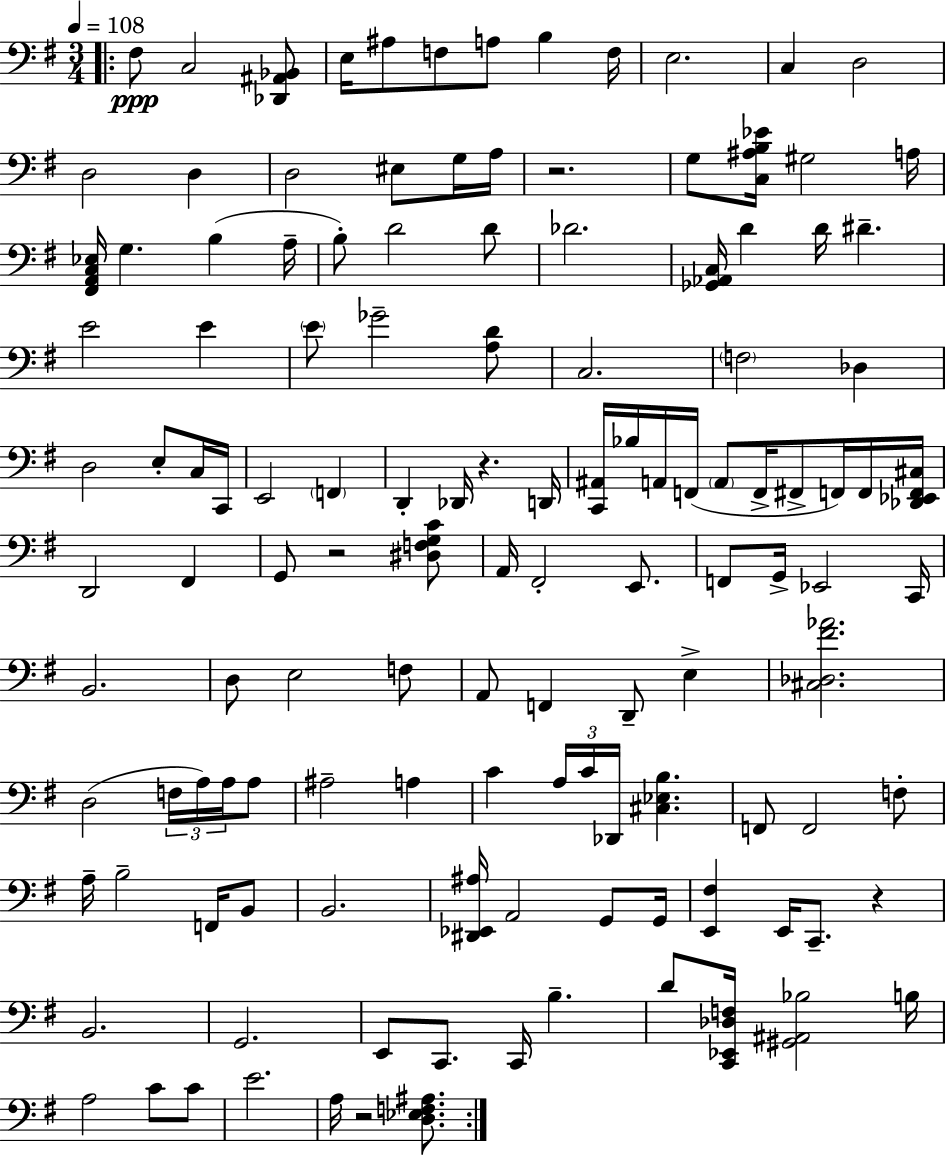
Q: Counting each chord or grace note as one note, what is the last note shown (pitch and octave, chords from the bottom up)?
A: [D3,Eb3,F3,A#3]